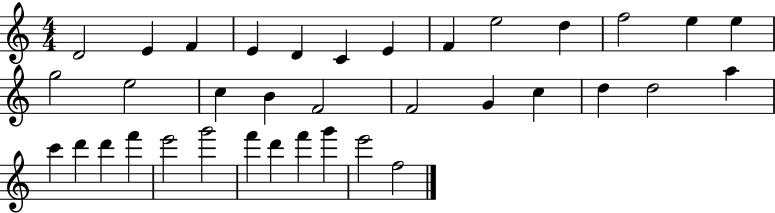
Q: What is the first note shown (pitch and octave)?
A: D4